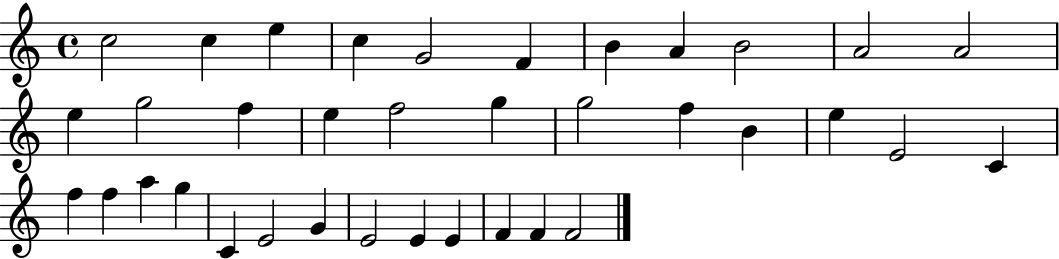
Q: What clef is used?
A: treble